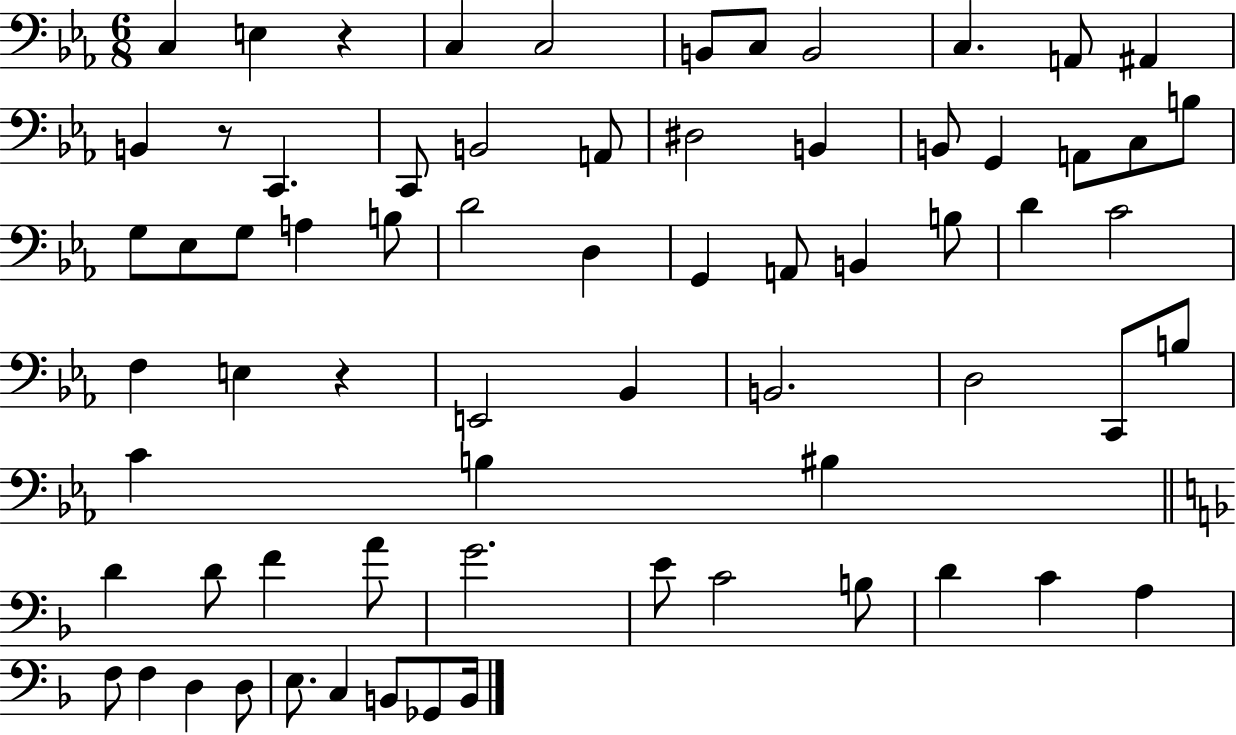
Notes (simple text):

C3/q E3/q R/q C3/q C3/h B2/e C3/e B2/h C3/q. A2/e A#2/q B2/q R/e C2/q. C2/e B2/h A2/e D#3/h B2/q B2/e G2/q A2/e C3/e B3/e G3/e Eb3/e G3/e A3/q B3/e D4/h D3/q G2/q A2/e B2/q B3/e D4/q C4/h F3/q E3/q R/q E2/h Bb2/q B2/h. D3/h C2/e B3/e C4/q B3/q B#3/q D4/q D4/e F4/q A4/e G4/h. E4/e C4/h B3/e D4/q C4/q A3/q F3/e F3/q D3/q D3/e E3/e. C3/q B2/e Gb2/e B2/s